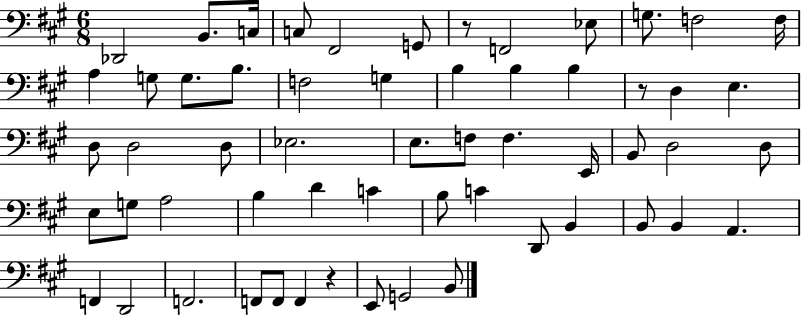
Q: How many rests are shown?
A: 3